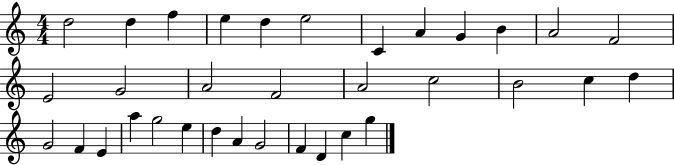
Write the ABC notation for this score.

X:1
T:
M:4/4
L:1/8
K:C
d4 d2 f2 | e2 d2 e4 | C2 A2 G2 B2 | A4 F4 |
E4 G4 | A4 F4 | A4 c4 | B4 c2 d2 |
G4 F2 E2 | a2 g4 e2 | d2 A2 G4 | F2 D2 c2 g2 |]